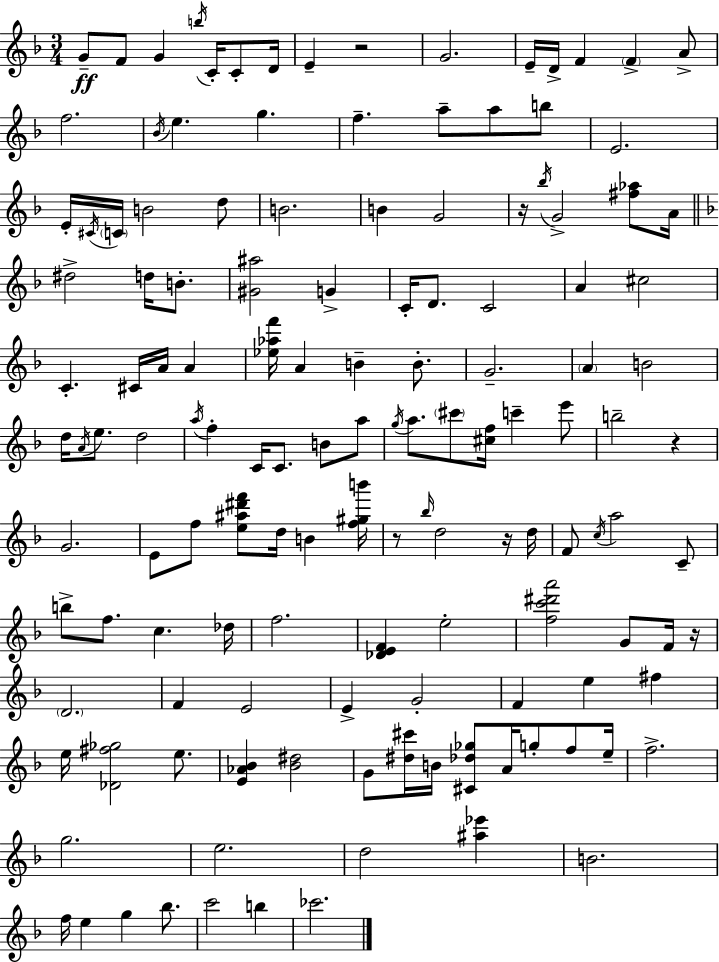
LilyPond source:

{
  \clef treble
  \numericTimeSignature
  \time 3/4
  \key f \major
  g'8--\ff f'8 g'4 \acciaccatura { b''16 } c'16-. c'8-. d'16 | e'4-- r2 | g'2. | e'16-- d'16-> f'4 \parenthesize f'4-> a'8-> | \break f''2. | \acciaccatura { bes'16 } e''4. g''4. | f''4.-- a''8-- a''8 b''8 | e'2. | \break e'16-. \acciaccatura { cis'16 } \parenthesize c'16 b'2 d''8 | b'2. | b'4 g'2 | r16 \acciaccatura { bes''16 } g'2-> <fis'' aes''>8 a'16 | \break \bar "||" \break \key d \minor dis''2-> d''16 b'8.-. | <gis' ais''>2 g'4-> | c'16-. d'8. c'2 | a'4 cis''2 | \break c'4.-. cis'16 a'16 a'4 | <ees'' aes'' f'''>16 a'4 b'4-- b'8.-. | g'2.-- | \parenthesize a'4 b'2 | \break d''16 \acciaccatura { a'16 } e''8. d''2 | \acciaccatura { a''16 } f''4-. c'16 c'8. b'8 a''8 | \acciaccatura { g''16 } a''8. \parenthesize cis'''8 <cis'' f''>16 c'''4-- e'''8 | b''2-- r4 | \break g'2. | e'8 f''8 <e'' ais'' dis''' f'''>8 d''16 b'4 <f'' gis'' b'''>16 | r8 \grace { bes''16 } d''2 r16 d''16 | f'8 \acciaccatura { c''16 } a''2 c'8-- | \break b''8-> f''8. c''4. des''16 | f''2. | <des' e' f'>4 e''2-. | <f'' c''' dis''' a'''>2 g'8 f'16 r16 | \break \parenthesize d'2. | f'4 e'2 | e'4-> g'2-. | f'4 e''4 fis''4 | \break e''16 <des' fis'' ges''>2 e''8. | <e' aes' bes'>4 <bes' dis''>2 | g'8 <dis'' cis'''>16 b'16 <cis' des'' ges''>8 a'16 g''8-. f''8 e''16-- | f''2.-> | \break g''2. | e''2. | d''2 <ais'' ees'''>4 | b'2. | \break f''16 e''4 g''4 bes''8. | c'''2 b''4 | ces'''2. | \bar "|."
}